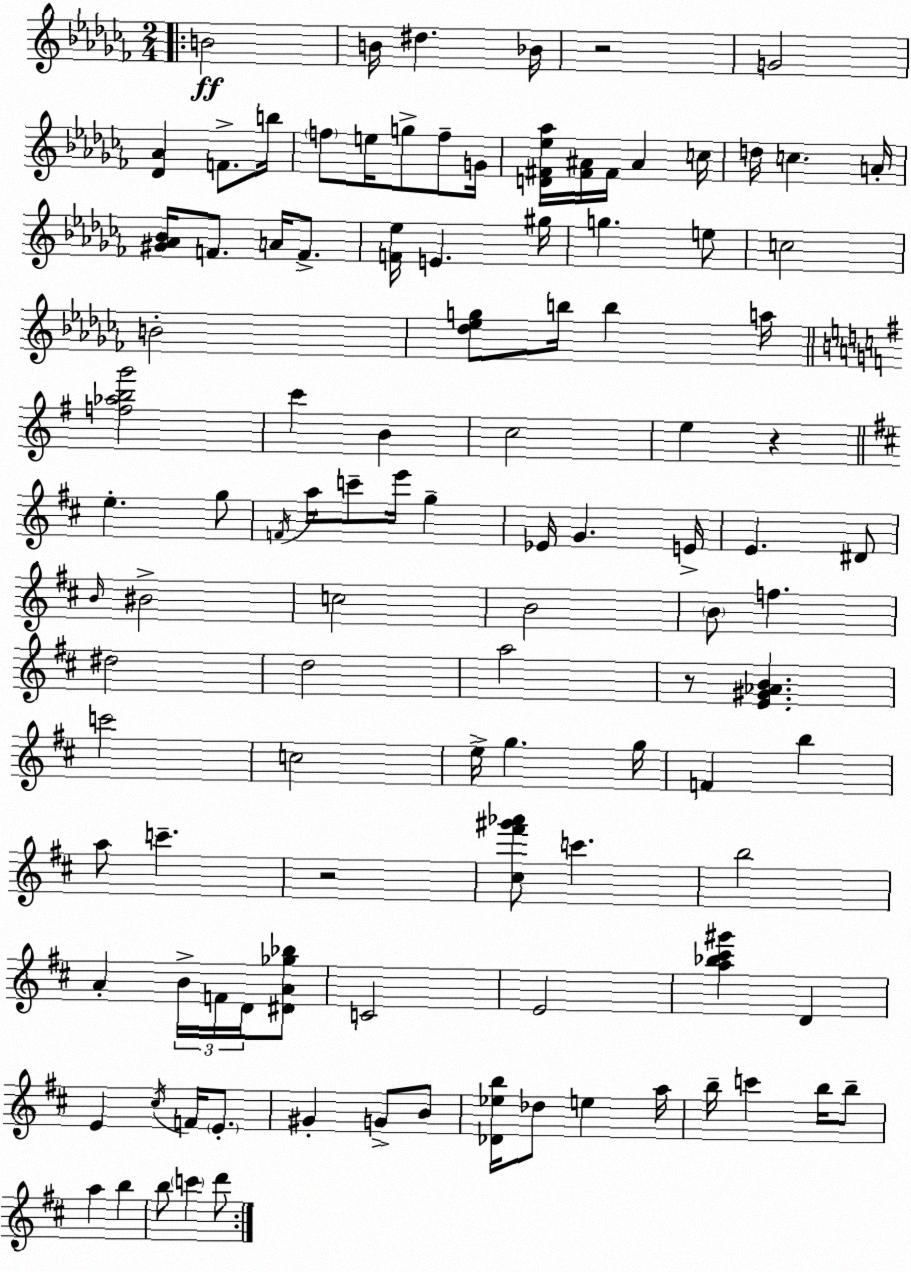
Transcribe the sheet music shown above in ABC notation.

X:1
T:
M:2/4
L:1/8
K:Abm
|: !ff!=B4 | =B/2 ^d3 _B/2 | z4 | =G4 |
[DA]2 !accent!=F3/2 =b/2 | =f =e/2 !accent!=g !tenuto!=f =G/2 | [=D^Fea]/2 [^F^A]/2 ^F/2 ^A2 =c/2 | =d/2 =c3 .=A/2 |
[^GAB]/2 =F3/2 =A/2 !accent!=F3/2 | [=Fe]/2 =E3 ^g/2 | =g3 =e | =c4 |
.=B4 | [de=g] =b/2 =b2 =a/2 ||
K:G
[=f_abg']4 | c'2 B2 | c4 | e2 z2 ||
K:D
.e3 g | {/=F/2} a/2 !tenuto!=c' e'/2 !tenuto!g2 | _E/2 G3 !accent!=E/2 | E3 ^D |
{B/2} !accent!^B4 | =c4 | B4 | B =f3 |
^d4 | d4 | a4 | z [E^G_AB]3 |
=c'4 | =c4 | !accent!e/2 g3 g/2 | =F2 b2 |
a !tenuto!=c'3 | z4 | [cf'^g'_a'] =c'3 | b4 |
.A2 (3!accent!B/2 =F/2 D/2 [^DA_g_b] | =C4 | E4 | [a_bc'^g']2 D2 |
E2 {/c/2} =F/2 .E3/2 | .^G2 !accent!=G B | [_D_eb]/2 _d =e2 a/2 | !tenuto!b/2 =c'2 b/2 !tenuto!b |
a2 b2 | b =c'2 d' :|